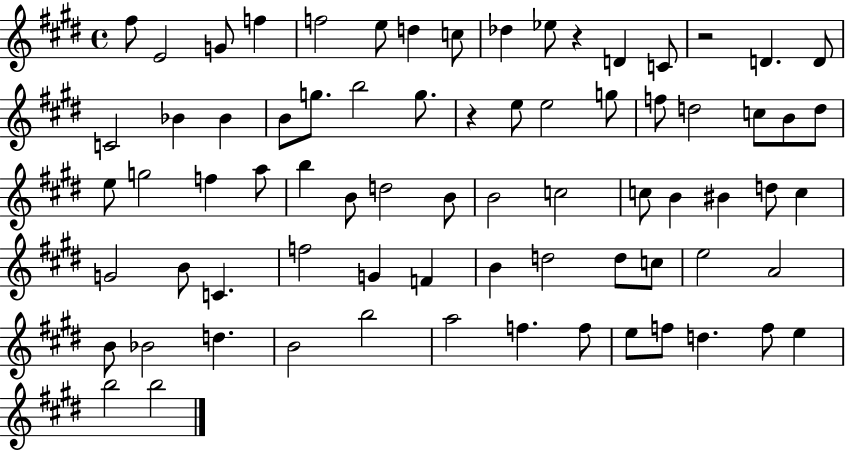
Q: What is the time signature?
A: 4/4